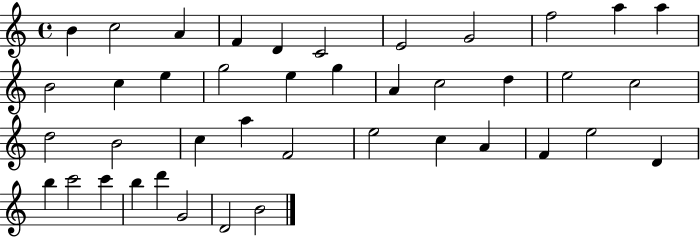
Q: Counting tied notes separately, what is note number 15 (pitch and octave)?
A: G5